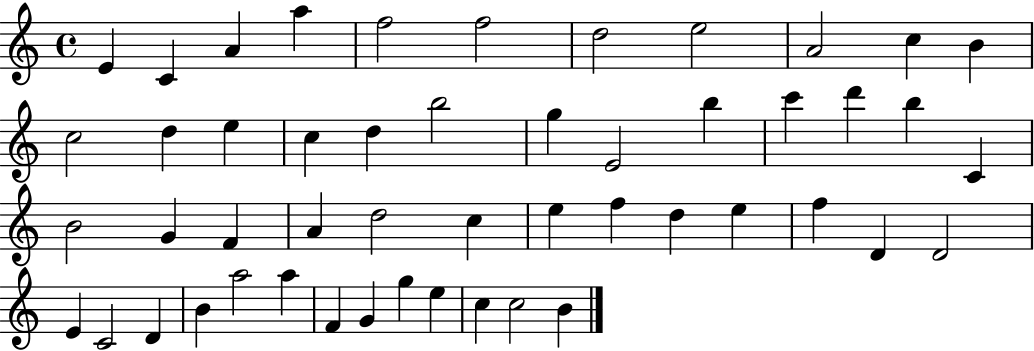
E4/q C4/q A4/q A5/q F5/h F5/h D5/h E5/h A4/h C5/q B4/q C5/h D5/q E5/q C5/q D5/q B5/h G5/q E4/h B5/q C6/q D6/q B5/q C4/q B4/h G4/q F4/q A4/q D5/h C5/q E5/q F5/q D5/q E5/q F5/q D4/q D4/h E4/q C4/h D4/q B4/q A5/h A5/q F4/q G4/q G5/q E5/q C5/q C5/h B4/q